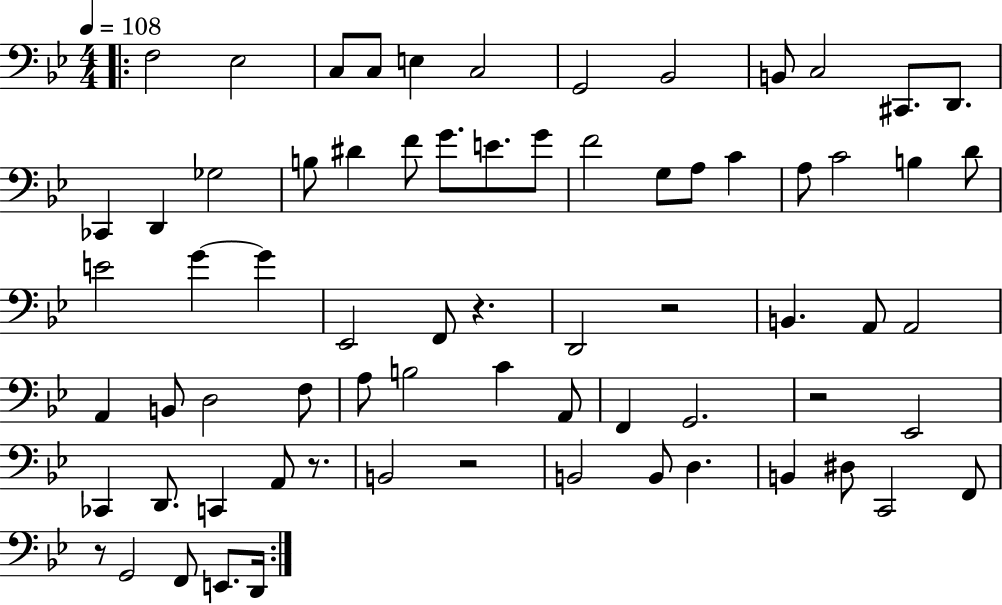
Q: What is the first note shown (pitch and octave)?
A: F3